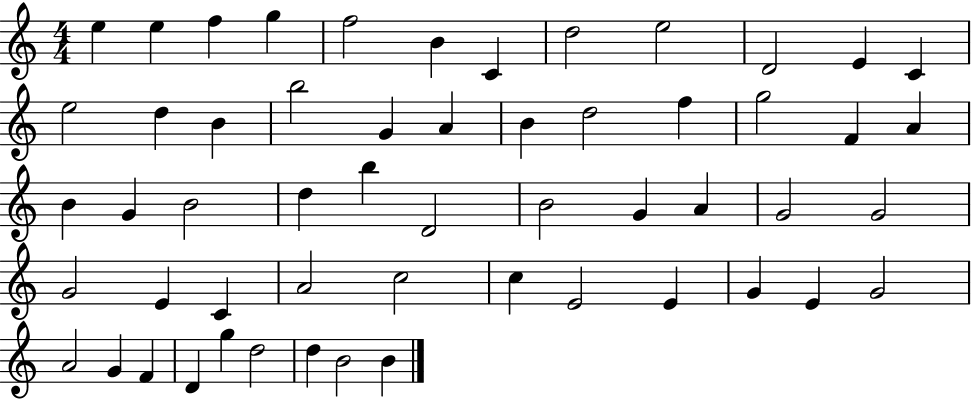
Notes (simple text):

E5/q E5/q F5/q G5/q F5/h B4/q C4/q D5/h E5/h D4/h E4/q C4/q E5/h D5/q B4/q B5/h G4/q A4/q B4/q D5/h F5/q G5/h F4/q A4/q B4/q G4/q B4/h D5/q B5/q D4/h B4/h G4/q A4/q G4/h G4/h G4/h E4/q C4/q A4/h C5/h C5/q E4/h E4/q G4/q E4/q G4/h A4/h G4/q F4/q D4/q G5/q D5/h D5/q B4/h B4/q